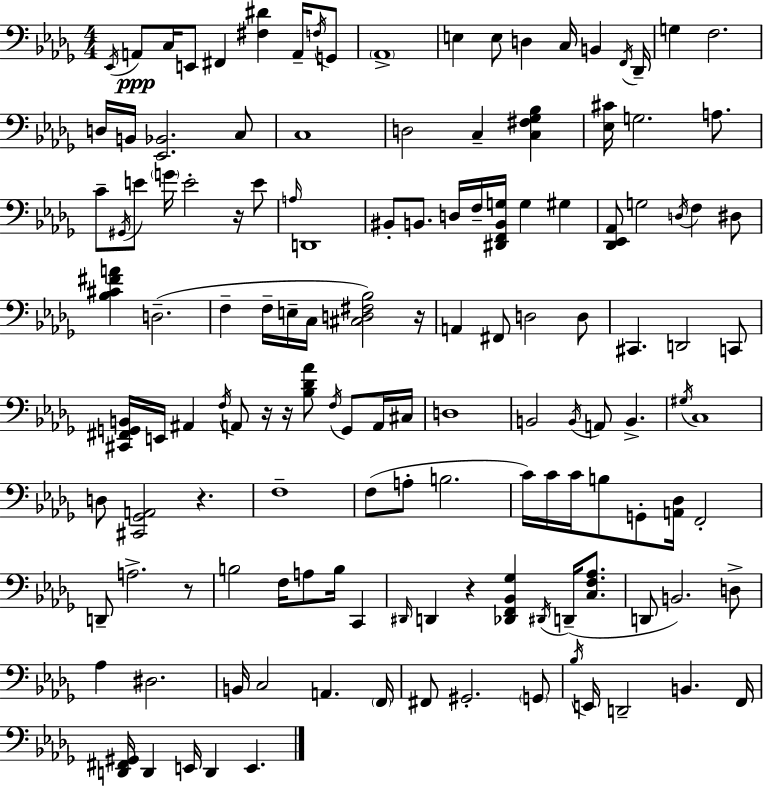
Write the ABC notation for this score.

X:1
T:
M:4/4
L:1/8
K:Bbm clef=bass
{/E,,/2} !ppp!=A,, C,/2 =E,, ^F,,2 [^F,^D]2 !tenuto!=A,,/2 {/=F,/2} =G,, | !accent!A,,8 | =E,2 =E, =D,2 C,/2 =B,,2 {/F,,/2} !tenuto!_D,,/2 | =G,2 F,6 |
=D,/2 =B,,/2 [E,,_B,,]6 C, | C,8 | =D,4 !tenuto!C,2 [C,^F,G,B,]2 | [E,^C]/2 =G,6 =A,3/2 |
!tenuto!C {/^G,,/2} =E =G/2 .=E4 z/2 =E | {=A,/2} =D,,8 | .^B,, =B,,3/2 =D,/2 !tenuto!F,/2 [^D,,F,,=B,,=G,]/2 =G,2 ^G,2 | [D,,E,,A,,] =G,4 {/=D,/2} F,2 ^D, |
[B,^C^F=A]2 (!tenuto!=D,6 | !tenuto!F,2 !tenuto!F,/2 !tenuto!=E,/2 C,/2 [^C,=D,^F,B,]4) z/2 | =A,,2 ^F,, =D,4 =D, | ^C,,3 =D,,4 =C,, |
[^C,,^F,,=G,,=B,,]/2 =E,,/2 ^A,,2 {/=F,/2} =A,, z/2 z/2 [_B,D_A] {/=F,/2} =G,, =A,,/2 ^C,/2 | =D,8 | =B,,4 {/=B,,/2} =A,, !accent!=B,,3 | {/^G,/2} C,8 |
=D, [^C,,G,,=A,,]4 z3 | !tenuto!F,8 | (F, .=A, =B,6 | C/2) C/2 C/2 =B, .=G,, [=A,,D,]/2 .F,,4 |
!tenuto!=D,, !accent!=A,6 z | =B,4 F,/2 =A, =B,/2 C,,2 | {^D,,/2} =D,,2 z2 [_D,,F,,B,,G,]2 {/^D,,/2} (!tenuto!=D,,/2 [C,F,A,]3/2 | =D,, =B,,6) !accent!=D, |
A,2 ^D,6 | =B,,/2 C,4 =A,,3 F,,/2 | ^F,, .^G,,6 =G,, | {/B,/2} =E,,/2 !tenuto!=D,,4 =B,,3 F,,/2 |
[=D,,^F,,^G,,]/2 =D,,2 =E,,/2 =D,,2 =E,,3 |]